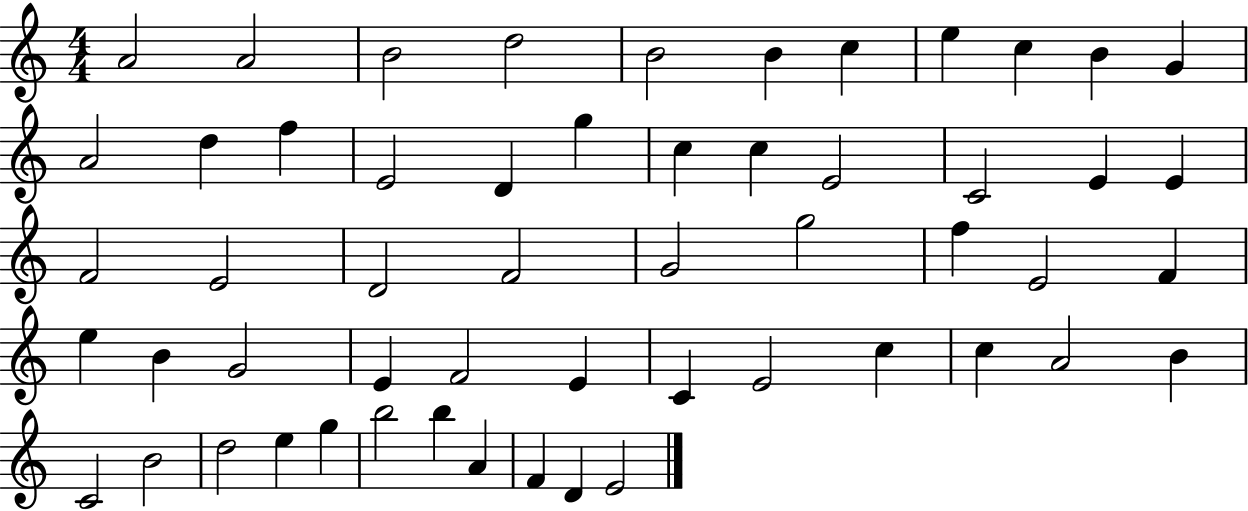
{
  \clef treble
  \numericTimeSignature
  \time 4/4
  \key c \major
  a'2 a'2 | b'2 d''2 | b'2 b'4 c''4 | e''4 c''4 b'4 g'4 | \break a'2 d''4 f''4 | e'2 d'4 g''4 | c''4 c''4 e'2 | c'2 e'4 e'4 | \break f'2 e'2 | d'2 f'2 | g'2 g''2 | f''4 e'2 f'4 | \break e''4 b'4 g'2 | e'4 f'2 e'4 | c'4 e'2 c''4 | c''4 a'2 b'4 | \break c'2 b'2 | d''2 e''4 g''4 | b''2 b''4 a'4 | f'4 d'4 e'2 | \break \bar "|."
}